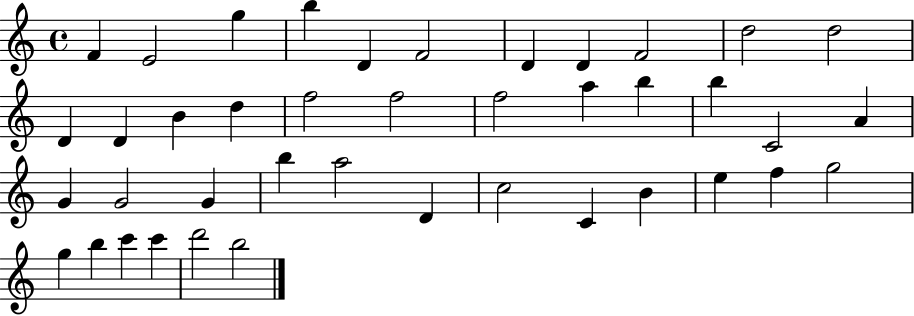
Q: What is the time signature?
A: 4/4